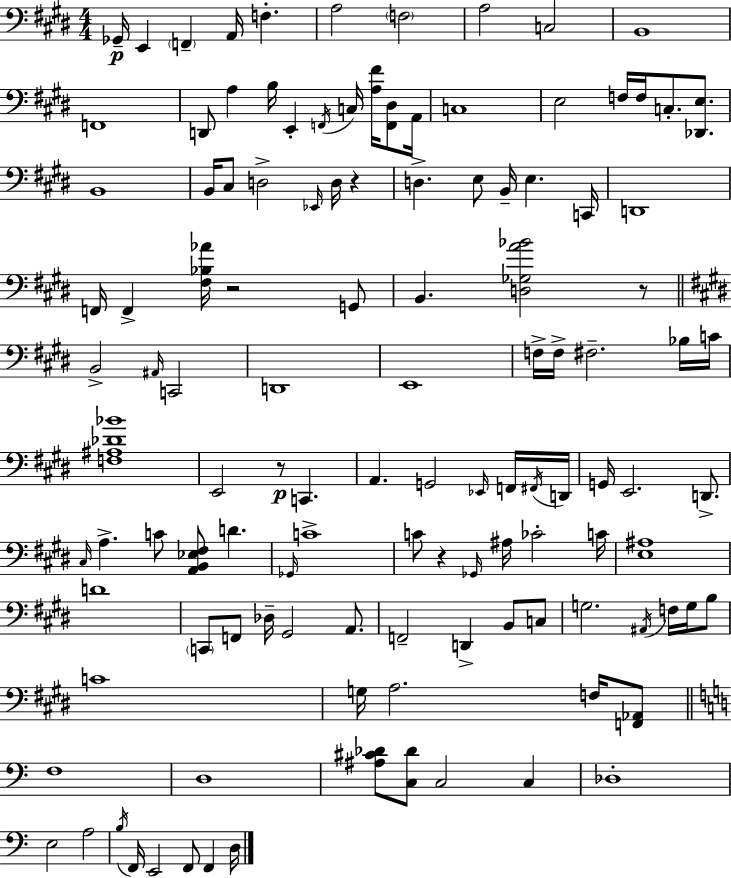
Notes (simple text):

Gb2/s E2/q F2/q A2/s F3/q. A3/h F3/h A3/h C3/h B2/w F2/w D2/e A3/q B3/s E2/q {F2/s} C3/s [A3,F#4]/s [F2,D#3]/e A2/s C3/w E3/h F3/s F3/s C3/e. [Db2,E3]/e. B2/w B2/s C#3/e D3/h {Eb2/s} D3/s R/q D3/q. E3/e B2/s E3/q. C2/s D2/w F2/s F2/q [F#3,Bb3,Ab4]/s R/h G2/e B2/q. [D3,Gb3,A4,Bb4]/h R/e B2/h {A#2/s} C2/h D2/w E2/w F3/s F3/s F#3/h. Bb3/s C4/s [F3,A#3,Db4,Bb4]/w E2/h R/e C2/q. A2/q. G2/h {Eb2/s} F2/s {F#2/s} D2/s G2/s E2/h. D2/e. {C#3/s} A3/q. C4/e [A2,B2,Eb3,F#3]/e D4/q. {Gb2/s} C4/w C4/e R/q {Gb2/s} A#3/s Cb4/h C4/s [E3,A#3]/w D4/w C2/e F2/e Db3/s G#2/h A2/e. F2/h D2/q B2/e C3/e G3/h. {A#2/s} F3/s G3/s B3/e C4/w G3/s A3/h. F3/s [F2,Ab2]/e F3/w D3/w [A#3,C#4,Db4]/e [C3,Db4]/e C3/h C3/q Db3/w E3/h A3/h {B3/s} F2/s E2/h F2/e F2/q D3/s